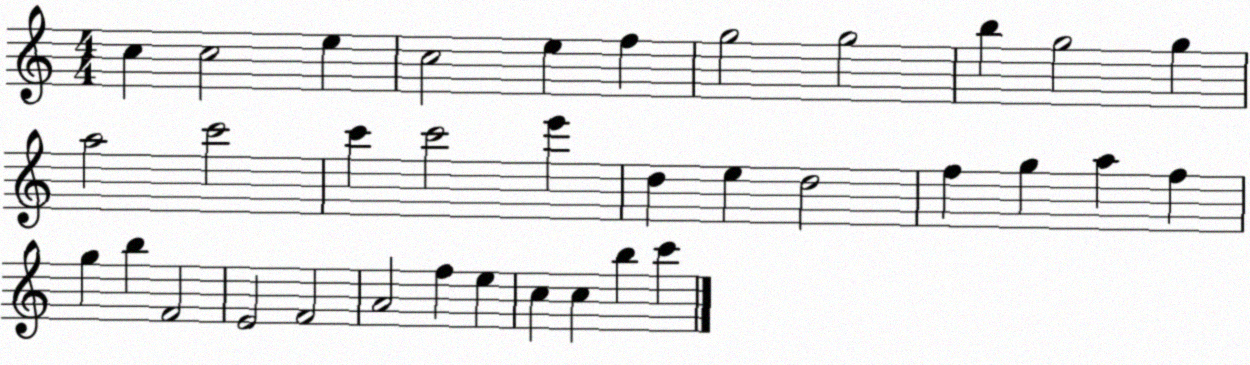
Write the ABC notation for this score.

X:1
T:
M:4/4
L:1/8
K:C
c2 c4 e2 | c4 e2 f2 | g4 g4 | b2 g4 g2 |
a4 c'4 | c'2 c'4 e'2 | d2 e2 d4 | f2 g2 a2 f2 |
g2 b2 F4 | E4 F4 | A4 f2 e2 | c2 c2 b2 c'2 |]